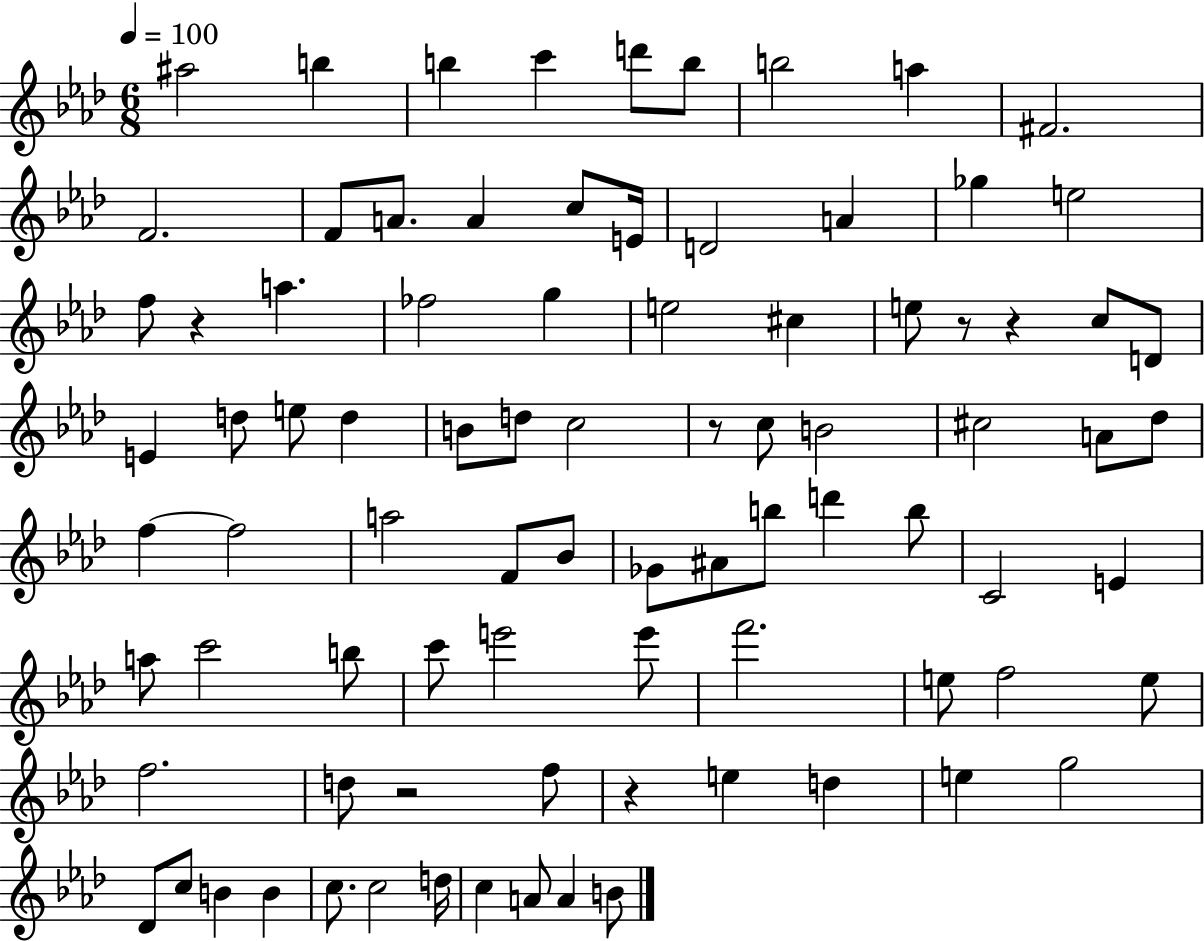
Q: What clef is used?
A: treble